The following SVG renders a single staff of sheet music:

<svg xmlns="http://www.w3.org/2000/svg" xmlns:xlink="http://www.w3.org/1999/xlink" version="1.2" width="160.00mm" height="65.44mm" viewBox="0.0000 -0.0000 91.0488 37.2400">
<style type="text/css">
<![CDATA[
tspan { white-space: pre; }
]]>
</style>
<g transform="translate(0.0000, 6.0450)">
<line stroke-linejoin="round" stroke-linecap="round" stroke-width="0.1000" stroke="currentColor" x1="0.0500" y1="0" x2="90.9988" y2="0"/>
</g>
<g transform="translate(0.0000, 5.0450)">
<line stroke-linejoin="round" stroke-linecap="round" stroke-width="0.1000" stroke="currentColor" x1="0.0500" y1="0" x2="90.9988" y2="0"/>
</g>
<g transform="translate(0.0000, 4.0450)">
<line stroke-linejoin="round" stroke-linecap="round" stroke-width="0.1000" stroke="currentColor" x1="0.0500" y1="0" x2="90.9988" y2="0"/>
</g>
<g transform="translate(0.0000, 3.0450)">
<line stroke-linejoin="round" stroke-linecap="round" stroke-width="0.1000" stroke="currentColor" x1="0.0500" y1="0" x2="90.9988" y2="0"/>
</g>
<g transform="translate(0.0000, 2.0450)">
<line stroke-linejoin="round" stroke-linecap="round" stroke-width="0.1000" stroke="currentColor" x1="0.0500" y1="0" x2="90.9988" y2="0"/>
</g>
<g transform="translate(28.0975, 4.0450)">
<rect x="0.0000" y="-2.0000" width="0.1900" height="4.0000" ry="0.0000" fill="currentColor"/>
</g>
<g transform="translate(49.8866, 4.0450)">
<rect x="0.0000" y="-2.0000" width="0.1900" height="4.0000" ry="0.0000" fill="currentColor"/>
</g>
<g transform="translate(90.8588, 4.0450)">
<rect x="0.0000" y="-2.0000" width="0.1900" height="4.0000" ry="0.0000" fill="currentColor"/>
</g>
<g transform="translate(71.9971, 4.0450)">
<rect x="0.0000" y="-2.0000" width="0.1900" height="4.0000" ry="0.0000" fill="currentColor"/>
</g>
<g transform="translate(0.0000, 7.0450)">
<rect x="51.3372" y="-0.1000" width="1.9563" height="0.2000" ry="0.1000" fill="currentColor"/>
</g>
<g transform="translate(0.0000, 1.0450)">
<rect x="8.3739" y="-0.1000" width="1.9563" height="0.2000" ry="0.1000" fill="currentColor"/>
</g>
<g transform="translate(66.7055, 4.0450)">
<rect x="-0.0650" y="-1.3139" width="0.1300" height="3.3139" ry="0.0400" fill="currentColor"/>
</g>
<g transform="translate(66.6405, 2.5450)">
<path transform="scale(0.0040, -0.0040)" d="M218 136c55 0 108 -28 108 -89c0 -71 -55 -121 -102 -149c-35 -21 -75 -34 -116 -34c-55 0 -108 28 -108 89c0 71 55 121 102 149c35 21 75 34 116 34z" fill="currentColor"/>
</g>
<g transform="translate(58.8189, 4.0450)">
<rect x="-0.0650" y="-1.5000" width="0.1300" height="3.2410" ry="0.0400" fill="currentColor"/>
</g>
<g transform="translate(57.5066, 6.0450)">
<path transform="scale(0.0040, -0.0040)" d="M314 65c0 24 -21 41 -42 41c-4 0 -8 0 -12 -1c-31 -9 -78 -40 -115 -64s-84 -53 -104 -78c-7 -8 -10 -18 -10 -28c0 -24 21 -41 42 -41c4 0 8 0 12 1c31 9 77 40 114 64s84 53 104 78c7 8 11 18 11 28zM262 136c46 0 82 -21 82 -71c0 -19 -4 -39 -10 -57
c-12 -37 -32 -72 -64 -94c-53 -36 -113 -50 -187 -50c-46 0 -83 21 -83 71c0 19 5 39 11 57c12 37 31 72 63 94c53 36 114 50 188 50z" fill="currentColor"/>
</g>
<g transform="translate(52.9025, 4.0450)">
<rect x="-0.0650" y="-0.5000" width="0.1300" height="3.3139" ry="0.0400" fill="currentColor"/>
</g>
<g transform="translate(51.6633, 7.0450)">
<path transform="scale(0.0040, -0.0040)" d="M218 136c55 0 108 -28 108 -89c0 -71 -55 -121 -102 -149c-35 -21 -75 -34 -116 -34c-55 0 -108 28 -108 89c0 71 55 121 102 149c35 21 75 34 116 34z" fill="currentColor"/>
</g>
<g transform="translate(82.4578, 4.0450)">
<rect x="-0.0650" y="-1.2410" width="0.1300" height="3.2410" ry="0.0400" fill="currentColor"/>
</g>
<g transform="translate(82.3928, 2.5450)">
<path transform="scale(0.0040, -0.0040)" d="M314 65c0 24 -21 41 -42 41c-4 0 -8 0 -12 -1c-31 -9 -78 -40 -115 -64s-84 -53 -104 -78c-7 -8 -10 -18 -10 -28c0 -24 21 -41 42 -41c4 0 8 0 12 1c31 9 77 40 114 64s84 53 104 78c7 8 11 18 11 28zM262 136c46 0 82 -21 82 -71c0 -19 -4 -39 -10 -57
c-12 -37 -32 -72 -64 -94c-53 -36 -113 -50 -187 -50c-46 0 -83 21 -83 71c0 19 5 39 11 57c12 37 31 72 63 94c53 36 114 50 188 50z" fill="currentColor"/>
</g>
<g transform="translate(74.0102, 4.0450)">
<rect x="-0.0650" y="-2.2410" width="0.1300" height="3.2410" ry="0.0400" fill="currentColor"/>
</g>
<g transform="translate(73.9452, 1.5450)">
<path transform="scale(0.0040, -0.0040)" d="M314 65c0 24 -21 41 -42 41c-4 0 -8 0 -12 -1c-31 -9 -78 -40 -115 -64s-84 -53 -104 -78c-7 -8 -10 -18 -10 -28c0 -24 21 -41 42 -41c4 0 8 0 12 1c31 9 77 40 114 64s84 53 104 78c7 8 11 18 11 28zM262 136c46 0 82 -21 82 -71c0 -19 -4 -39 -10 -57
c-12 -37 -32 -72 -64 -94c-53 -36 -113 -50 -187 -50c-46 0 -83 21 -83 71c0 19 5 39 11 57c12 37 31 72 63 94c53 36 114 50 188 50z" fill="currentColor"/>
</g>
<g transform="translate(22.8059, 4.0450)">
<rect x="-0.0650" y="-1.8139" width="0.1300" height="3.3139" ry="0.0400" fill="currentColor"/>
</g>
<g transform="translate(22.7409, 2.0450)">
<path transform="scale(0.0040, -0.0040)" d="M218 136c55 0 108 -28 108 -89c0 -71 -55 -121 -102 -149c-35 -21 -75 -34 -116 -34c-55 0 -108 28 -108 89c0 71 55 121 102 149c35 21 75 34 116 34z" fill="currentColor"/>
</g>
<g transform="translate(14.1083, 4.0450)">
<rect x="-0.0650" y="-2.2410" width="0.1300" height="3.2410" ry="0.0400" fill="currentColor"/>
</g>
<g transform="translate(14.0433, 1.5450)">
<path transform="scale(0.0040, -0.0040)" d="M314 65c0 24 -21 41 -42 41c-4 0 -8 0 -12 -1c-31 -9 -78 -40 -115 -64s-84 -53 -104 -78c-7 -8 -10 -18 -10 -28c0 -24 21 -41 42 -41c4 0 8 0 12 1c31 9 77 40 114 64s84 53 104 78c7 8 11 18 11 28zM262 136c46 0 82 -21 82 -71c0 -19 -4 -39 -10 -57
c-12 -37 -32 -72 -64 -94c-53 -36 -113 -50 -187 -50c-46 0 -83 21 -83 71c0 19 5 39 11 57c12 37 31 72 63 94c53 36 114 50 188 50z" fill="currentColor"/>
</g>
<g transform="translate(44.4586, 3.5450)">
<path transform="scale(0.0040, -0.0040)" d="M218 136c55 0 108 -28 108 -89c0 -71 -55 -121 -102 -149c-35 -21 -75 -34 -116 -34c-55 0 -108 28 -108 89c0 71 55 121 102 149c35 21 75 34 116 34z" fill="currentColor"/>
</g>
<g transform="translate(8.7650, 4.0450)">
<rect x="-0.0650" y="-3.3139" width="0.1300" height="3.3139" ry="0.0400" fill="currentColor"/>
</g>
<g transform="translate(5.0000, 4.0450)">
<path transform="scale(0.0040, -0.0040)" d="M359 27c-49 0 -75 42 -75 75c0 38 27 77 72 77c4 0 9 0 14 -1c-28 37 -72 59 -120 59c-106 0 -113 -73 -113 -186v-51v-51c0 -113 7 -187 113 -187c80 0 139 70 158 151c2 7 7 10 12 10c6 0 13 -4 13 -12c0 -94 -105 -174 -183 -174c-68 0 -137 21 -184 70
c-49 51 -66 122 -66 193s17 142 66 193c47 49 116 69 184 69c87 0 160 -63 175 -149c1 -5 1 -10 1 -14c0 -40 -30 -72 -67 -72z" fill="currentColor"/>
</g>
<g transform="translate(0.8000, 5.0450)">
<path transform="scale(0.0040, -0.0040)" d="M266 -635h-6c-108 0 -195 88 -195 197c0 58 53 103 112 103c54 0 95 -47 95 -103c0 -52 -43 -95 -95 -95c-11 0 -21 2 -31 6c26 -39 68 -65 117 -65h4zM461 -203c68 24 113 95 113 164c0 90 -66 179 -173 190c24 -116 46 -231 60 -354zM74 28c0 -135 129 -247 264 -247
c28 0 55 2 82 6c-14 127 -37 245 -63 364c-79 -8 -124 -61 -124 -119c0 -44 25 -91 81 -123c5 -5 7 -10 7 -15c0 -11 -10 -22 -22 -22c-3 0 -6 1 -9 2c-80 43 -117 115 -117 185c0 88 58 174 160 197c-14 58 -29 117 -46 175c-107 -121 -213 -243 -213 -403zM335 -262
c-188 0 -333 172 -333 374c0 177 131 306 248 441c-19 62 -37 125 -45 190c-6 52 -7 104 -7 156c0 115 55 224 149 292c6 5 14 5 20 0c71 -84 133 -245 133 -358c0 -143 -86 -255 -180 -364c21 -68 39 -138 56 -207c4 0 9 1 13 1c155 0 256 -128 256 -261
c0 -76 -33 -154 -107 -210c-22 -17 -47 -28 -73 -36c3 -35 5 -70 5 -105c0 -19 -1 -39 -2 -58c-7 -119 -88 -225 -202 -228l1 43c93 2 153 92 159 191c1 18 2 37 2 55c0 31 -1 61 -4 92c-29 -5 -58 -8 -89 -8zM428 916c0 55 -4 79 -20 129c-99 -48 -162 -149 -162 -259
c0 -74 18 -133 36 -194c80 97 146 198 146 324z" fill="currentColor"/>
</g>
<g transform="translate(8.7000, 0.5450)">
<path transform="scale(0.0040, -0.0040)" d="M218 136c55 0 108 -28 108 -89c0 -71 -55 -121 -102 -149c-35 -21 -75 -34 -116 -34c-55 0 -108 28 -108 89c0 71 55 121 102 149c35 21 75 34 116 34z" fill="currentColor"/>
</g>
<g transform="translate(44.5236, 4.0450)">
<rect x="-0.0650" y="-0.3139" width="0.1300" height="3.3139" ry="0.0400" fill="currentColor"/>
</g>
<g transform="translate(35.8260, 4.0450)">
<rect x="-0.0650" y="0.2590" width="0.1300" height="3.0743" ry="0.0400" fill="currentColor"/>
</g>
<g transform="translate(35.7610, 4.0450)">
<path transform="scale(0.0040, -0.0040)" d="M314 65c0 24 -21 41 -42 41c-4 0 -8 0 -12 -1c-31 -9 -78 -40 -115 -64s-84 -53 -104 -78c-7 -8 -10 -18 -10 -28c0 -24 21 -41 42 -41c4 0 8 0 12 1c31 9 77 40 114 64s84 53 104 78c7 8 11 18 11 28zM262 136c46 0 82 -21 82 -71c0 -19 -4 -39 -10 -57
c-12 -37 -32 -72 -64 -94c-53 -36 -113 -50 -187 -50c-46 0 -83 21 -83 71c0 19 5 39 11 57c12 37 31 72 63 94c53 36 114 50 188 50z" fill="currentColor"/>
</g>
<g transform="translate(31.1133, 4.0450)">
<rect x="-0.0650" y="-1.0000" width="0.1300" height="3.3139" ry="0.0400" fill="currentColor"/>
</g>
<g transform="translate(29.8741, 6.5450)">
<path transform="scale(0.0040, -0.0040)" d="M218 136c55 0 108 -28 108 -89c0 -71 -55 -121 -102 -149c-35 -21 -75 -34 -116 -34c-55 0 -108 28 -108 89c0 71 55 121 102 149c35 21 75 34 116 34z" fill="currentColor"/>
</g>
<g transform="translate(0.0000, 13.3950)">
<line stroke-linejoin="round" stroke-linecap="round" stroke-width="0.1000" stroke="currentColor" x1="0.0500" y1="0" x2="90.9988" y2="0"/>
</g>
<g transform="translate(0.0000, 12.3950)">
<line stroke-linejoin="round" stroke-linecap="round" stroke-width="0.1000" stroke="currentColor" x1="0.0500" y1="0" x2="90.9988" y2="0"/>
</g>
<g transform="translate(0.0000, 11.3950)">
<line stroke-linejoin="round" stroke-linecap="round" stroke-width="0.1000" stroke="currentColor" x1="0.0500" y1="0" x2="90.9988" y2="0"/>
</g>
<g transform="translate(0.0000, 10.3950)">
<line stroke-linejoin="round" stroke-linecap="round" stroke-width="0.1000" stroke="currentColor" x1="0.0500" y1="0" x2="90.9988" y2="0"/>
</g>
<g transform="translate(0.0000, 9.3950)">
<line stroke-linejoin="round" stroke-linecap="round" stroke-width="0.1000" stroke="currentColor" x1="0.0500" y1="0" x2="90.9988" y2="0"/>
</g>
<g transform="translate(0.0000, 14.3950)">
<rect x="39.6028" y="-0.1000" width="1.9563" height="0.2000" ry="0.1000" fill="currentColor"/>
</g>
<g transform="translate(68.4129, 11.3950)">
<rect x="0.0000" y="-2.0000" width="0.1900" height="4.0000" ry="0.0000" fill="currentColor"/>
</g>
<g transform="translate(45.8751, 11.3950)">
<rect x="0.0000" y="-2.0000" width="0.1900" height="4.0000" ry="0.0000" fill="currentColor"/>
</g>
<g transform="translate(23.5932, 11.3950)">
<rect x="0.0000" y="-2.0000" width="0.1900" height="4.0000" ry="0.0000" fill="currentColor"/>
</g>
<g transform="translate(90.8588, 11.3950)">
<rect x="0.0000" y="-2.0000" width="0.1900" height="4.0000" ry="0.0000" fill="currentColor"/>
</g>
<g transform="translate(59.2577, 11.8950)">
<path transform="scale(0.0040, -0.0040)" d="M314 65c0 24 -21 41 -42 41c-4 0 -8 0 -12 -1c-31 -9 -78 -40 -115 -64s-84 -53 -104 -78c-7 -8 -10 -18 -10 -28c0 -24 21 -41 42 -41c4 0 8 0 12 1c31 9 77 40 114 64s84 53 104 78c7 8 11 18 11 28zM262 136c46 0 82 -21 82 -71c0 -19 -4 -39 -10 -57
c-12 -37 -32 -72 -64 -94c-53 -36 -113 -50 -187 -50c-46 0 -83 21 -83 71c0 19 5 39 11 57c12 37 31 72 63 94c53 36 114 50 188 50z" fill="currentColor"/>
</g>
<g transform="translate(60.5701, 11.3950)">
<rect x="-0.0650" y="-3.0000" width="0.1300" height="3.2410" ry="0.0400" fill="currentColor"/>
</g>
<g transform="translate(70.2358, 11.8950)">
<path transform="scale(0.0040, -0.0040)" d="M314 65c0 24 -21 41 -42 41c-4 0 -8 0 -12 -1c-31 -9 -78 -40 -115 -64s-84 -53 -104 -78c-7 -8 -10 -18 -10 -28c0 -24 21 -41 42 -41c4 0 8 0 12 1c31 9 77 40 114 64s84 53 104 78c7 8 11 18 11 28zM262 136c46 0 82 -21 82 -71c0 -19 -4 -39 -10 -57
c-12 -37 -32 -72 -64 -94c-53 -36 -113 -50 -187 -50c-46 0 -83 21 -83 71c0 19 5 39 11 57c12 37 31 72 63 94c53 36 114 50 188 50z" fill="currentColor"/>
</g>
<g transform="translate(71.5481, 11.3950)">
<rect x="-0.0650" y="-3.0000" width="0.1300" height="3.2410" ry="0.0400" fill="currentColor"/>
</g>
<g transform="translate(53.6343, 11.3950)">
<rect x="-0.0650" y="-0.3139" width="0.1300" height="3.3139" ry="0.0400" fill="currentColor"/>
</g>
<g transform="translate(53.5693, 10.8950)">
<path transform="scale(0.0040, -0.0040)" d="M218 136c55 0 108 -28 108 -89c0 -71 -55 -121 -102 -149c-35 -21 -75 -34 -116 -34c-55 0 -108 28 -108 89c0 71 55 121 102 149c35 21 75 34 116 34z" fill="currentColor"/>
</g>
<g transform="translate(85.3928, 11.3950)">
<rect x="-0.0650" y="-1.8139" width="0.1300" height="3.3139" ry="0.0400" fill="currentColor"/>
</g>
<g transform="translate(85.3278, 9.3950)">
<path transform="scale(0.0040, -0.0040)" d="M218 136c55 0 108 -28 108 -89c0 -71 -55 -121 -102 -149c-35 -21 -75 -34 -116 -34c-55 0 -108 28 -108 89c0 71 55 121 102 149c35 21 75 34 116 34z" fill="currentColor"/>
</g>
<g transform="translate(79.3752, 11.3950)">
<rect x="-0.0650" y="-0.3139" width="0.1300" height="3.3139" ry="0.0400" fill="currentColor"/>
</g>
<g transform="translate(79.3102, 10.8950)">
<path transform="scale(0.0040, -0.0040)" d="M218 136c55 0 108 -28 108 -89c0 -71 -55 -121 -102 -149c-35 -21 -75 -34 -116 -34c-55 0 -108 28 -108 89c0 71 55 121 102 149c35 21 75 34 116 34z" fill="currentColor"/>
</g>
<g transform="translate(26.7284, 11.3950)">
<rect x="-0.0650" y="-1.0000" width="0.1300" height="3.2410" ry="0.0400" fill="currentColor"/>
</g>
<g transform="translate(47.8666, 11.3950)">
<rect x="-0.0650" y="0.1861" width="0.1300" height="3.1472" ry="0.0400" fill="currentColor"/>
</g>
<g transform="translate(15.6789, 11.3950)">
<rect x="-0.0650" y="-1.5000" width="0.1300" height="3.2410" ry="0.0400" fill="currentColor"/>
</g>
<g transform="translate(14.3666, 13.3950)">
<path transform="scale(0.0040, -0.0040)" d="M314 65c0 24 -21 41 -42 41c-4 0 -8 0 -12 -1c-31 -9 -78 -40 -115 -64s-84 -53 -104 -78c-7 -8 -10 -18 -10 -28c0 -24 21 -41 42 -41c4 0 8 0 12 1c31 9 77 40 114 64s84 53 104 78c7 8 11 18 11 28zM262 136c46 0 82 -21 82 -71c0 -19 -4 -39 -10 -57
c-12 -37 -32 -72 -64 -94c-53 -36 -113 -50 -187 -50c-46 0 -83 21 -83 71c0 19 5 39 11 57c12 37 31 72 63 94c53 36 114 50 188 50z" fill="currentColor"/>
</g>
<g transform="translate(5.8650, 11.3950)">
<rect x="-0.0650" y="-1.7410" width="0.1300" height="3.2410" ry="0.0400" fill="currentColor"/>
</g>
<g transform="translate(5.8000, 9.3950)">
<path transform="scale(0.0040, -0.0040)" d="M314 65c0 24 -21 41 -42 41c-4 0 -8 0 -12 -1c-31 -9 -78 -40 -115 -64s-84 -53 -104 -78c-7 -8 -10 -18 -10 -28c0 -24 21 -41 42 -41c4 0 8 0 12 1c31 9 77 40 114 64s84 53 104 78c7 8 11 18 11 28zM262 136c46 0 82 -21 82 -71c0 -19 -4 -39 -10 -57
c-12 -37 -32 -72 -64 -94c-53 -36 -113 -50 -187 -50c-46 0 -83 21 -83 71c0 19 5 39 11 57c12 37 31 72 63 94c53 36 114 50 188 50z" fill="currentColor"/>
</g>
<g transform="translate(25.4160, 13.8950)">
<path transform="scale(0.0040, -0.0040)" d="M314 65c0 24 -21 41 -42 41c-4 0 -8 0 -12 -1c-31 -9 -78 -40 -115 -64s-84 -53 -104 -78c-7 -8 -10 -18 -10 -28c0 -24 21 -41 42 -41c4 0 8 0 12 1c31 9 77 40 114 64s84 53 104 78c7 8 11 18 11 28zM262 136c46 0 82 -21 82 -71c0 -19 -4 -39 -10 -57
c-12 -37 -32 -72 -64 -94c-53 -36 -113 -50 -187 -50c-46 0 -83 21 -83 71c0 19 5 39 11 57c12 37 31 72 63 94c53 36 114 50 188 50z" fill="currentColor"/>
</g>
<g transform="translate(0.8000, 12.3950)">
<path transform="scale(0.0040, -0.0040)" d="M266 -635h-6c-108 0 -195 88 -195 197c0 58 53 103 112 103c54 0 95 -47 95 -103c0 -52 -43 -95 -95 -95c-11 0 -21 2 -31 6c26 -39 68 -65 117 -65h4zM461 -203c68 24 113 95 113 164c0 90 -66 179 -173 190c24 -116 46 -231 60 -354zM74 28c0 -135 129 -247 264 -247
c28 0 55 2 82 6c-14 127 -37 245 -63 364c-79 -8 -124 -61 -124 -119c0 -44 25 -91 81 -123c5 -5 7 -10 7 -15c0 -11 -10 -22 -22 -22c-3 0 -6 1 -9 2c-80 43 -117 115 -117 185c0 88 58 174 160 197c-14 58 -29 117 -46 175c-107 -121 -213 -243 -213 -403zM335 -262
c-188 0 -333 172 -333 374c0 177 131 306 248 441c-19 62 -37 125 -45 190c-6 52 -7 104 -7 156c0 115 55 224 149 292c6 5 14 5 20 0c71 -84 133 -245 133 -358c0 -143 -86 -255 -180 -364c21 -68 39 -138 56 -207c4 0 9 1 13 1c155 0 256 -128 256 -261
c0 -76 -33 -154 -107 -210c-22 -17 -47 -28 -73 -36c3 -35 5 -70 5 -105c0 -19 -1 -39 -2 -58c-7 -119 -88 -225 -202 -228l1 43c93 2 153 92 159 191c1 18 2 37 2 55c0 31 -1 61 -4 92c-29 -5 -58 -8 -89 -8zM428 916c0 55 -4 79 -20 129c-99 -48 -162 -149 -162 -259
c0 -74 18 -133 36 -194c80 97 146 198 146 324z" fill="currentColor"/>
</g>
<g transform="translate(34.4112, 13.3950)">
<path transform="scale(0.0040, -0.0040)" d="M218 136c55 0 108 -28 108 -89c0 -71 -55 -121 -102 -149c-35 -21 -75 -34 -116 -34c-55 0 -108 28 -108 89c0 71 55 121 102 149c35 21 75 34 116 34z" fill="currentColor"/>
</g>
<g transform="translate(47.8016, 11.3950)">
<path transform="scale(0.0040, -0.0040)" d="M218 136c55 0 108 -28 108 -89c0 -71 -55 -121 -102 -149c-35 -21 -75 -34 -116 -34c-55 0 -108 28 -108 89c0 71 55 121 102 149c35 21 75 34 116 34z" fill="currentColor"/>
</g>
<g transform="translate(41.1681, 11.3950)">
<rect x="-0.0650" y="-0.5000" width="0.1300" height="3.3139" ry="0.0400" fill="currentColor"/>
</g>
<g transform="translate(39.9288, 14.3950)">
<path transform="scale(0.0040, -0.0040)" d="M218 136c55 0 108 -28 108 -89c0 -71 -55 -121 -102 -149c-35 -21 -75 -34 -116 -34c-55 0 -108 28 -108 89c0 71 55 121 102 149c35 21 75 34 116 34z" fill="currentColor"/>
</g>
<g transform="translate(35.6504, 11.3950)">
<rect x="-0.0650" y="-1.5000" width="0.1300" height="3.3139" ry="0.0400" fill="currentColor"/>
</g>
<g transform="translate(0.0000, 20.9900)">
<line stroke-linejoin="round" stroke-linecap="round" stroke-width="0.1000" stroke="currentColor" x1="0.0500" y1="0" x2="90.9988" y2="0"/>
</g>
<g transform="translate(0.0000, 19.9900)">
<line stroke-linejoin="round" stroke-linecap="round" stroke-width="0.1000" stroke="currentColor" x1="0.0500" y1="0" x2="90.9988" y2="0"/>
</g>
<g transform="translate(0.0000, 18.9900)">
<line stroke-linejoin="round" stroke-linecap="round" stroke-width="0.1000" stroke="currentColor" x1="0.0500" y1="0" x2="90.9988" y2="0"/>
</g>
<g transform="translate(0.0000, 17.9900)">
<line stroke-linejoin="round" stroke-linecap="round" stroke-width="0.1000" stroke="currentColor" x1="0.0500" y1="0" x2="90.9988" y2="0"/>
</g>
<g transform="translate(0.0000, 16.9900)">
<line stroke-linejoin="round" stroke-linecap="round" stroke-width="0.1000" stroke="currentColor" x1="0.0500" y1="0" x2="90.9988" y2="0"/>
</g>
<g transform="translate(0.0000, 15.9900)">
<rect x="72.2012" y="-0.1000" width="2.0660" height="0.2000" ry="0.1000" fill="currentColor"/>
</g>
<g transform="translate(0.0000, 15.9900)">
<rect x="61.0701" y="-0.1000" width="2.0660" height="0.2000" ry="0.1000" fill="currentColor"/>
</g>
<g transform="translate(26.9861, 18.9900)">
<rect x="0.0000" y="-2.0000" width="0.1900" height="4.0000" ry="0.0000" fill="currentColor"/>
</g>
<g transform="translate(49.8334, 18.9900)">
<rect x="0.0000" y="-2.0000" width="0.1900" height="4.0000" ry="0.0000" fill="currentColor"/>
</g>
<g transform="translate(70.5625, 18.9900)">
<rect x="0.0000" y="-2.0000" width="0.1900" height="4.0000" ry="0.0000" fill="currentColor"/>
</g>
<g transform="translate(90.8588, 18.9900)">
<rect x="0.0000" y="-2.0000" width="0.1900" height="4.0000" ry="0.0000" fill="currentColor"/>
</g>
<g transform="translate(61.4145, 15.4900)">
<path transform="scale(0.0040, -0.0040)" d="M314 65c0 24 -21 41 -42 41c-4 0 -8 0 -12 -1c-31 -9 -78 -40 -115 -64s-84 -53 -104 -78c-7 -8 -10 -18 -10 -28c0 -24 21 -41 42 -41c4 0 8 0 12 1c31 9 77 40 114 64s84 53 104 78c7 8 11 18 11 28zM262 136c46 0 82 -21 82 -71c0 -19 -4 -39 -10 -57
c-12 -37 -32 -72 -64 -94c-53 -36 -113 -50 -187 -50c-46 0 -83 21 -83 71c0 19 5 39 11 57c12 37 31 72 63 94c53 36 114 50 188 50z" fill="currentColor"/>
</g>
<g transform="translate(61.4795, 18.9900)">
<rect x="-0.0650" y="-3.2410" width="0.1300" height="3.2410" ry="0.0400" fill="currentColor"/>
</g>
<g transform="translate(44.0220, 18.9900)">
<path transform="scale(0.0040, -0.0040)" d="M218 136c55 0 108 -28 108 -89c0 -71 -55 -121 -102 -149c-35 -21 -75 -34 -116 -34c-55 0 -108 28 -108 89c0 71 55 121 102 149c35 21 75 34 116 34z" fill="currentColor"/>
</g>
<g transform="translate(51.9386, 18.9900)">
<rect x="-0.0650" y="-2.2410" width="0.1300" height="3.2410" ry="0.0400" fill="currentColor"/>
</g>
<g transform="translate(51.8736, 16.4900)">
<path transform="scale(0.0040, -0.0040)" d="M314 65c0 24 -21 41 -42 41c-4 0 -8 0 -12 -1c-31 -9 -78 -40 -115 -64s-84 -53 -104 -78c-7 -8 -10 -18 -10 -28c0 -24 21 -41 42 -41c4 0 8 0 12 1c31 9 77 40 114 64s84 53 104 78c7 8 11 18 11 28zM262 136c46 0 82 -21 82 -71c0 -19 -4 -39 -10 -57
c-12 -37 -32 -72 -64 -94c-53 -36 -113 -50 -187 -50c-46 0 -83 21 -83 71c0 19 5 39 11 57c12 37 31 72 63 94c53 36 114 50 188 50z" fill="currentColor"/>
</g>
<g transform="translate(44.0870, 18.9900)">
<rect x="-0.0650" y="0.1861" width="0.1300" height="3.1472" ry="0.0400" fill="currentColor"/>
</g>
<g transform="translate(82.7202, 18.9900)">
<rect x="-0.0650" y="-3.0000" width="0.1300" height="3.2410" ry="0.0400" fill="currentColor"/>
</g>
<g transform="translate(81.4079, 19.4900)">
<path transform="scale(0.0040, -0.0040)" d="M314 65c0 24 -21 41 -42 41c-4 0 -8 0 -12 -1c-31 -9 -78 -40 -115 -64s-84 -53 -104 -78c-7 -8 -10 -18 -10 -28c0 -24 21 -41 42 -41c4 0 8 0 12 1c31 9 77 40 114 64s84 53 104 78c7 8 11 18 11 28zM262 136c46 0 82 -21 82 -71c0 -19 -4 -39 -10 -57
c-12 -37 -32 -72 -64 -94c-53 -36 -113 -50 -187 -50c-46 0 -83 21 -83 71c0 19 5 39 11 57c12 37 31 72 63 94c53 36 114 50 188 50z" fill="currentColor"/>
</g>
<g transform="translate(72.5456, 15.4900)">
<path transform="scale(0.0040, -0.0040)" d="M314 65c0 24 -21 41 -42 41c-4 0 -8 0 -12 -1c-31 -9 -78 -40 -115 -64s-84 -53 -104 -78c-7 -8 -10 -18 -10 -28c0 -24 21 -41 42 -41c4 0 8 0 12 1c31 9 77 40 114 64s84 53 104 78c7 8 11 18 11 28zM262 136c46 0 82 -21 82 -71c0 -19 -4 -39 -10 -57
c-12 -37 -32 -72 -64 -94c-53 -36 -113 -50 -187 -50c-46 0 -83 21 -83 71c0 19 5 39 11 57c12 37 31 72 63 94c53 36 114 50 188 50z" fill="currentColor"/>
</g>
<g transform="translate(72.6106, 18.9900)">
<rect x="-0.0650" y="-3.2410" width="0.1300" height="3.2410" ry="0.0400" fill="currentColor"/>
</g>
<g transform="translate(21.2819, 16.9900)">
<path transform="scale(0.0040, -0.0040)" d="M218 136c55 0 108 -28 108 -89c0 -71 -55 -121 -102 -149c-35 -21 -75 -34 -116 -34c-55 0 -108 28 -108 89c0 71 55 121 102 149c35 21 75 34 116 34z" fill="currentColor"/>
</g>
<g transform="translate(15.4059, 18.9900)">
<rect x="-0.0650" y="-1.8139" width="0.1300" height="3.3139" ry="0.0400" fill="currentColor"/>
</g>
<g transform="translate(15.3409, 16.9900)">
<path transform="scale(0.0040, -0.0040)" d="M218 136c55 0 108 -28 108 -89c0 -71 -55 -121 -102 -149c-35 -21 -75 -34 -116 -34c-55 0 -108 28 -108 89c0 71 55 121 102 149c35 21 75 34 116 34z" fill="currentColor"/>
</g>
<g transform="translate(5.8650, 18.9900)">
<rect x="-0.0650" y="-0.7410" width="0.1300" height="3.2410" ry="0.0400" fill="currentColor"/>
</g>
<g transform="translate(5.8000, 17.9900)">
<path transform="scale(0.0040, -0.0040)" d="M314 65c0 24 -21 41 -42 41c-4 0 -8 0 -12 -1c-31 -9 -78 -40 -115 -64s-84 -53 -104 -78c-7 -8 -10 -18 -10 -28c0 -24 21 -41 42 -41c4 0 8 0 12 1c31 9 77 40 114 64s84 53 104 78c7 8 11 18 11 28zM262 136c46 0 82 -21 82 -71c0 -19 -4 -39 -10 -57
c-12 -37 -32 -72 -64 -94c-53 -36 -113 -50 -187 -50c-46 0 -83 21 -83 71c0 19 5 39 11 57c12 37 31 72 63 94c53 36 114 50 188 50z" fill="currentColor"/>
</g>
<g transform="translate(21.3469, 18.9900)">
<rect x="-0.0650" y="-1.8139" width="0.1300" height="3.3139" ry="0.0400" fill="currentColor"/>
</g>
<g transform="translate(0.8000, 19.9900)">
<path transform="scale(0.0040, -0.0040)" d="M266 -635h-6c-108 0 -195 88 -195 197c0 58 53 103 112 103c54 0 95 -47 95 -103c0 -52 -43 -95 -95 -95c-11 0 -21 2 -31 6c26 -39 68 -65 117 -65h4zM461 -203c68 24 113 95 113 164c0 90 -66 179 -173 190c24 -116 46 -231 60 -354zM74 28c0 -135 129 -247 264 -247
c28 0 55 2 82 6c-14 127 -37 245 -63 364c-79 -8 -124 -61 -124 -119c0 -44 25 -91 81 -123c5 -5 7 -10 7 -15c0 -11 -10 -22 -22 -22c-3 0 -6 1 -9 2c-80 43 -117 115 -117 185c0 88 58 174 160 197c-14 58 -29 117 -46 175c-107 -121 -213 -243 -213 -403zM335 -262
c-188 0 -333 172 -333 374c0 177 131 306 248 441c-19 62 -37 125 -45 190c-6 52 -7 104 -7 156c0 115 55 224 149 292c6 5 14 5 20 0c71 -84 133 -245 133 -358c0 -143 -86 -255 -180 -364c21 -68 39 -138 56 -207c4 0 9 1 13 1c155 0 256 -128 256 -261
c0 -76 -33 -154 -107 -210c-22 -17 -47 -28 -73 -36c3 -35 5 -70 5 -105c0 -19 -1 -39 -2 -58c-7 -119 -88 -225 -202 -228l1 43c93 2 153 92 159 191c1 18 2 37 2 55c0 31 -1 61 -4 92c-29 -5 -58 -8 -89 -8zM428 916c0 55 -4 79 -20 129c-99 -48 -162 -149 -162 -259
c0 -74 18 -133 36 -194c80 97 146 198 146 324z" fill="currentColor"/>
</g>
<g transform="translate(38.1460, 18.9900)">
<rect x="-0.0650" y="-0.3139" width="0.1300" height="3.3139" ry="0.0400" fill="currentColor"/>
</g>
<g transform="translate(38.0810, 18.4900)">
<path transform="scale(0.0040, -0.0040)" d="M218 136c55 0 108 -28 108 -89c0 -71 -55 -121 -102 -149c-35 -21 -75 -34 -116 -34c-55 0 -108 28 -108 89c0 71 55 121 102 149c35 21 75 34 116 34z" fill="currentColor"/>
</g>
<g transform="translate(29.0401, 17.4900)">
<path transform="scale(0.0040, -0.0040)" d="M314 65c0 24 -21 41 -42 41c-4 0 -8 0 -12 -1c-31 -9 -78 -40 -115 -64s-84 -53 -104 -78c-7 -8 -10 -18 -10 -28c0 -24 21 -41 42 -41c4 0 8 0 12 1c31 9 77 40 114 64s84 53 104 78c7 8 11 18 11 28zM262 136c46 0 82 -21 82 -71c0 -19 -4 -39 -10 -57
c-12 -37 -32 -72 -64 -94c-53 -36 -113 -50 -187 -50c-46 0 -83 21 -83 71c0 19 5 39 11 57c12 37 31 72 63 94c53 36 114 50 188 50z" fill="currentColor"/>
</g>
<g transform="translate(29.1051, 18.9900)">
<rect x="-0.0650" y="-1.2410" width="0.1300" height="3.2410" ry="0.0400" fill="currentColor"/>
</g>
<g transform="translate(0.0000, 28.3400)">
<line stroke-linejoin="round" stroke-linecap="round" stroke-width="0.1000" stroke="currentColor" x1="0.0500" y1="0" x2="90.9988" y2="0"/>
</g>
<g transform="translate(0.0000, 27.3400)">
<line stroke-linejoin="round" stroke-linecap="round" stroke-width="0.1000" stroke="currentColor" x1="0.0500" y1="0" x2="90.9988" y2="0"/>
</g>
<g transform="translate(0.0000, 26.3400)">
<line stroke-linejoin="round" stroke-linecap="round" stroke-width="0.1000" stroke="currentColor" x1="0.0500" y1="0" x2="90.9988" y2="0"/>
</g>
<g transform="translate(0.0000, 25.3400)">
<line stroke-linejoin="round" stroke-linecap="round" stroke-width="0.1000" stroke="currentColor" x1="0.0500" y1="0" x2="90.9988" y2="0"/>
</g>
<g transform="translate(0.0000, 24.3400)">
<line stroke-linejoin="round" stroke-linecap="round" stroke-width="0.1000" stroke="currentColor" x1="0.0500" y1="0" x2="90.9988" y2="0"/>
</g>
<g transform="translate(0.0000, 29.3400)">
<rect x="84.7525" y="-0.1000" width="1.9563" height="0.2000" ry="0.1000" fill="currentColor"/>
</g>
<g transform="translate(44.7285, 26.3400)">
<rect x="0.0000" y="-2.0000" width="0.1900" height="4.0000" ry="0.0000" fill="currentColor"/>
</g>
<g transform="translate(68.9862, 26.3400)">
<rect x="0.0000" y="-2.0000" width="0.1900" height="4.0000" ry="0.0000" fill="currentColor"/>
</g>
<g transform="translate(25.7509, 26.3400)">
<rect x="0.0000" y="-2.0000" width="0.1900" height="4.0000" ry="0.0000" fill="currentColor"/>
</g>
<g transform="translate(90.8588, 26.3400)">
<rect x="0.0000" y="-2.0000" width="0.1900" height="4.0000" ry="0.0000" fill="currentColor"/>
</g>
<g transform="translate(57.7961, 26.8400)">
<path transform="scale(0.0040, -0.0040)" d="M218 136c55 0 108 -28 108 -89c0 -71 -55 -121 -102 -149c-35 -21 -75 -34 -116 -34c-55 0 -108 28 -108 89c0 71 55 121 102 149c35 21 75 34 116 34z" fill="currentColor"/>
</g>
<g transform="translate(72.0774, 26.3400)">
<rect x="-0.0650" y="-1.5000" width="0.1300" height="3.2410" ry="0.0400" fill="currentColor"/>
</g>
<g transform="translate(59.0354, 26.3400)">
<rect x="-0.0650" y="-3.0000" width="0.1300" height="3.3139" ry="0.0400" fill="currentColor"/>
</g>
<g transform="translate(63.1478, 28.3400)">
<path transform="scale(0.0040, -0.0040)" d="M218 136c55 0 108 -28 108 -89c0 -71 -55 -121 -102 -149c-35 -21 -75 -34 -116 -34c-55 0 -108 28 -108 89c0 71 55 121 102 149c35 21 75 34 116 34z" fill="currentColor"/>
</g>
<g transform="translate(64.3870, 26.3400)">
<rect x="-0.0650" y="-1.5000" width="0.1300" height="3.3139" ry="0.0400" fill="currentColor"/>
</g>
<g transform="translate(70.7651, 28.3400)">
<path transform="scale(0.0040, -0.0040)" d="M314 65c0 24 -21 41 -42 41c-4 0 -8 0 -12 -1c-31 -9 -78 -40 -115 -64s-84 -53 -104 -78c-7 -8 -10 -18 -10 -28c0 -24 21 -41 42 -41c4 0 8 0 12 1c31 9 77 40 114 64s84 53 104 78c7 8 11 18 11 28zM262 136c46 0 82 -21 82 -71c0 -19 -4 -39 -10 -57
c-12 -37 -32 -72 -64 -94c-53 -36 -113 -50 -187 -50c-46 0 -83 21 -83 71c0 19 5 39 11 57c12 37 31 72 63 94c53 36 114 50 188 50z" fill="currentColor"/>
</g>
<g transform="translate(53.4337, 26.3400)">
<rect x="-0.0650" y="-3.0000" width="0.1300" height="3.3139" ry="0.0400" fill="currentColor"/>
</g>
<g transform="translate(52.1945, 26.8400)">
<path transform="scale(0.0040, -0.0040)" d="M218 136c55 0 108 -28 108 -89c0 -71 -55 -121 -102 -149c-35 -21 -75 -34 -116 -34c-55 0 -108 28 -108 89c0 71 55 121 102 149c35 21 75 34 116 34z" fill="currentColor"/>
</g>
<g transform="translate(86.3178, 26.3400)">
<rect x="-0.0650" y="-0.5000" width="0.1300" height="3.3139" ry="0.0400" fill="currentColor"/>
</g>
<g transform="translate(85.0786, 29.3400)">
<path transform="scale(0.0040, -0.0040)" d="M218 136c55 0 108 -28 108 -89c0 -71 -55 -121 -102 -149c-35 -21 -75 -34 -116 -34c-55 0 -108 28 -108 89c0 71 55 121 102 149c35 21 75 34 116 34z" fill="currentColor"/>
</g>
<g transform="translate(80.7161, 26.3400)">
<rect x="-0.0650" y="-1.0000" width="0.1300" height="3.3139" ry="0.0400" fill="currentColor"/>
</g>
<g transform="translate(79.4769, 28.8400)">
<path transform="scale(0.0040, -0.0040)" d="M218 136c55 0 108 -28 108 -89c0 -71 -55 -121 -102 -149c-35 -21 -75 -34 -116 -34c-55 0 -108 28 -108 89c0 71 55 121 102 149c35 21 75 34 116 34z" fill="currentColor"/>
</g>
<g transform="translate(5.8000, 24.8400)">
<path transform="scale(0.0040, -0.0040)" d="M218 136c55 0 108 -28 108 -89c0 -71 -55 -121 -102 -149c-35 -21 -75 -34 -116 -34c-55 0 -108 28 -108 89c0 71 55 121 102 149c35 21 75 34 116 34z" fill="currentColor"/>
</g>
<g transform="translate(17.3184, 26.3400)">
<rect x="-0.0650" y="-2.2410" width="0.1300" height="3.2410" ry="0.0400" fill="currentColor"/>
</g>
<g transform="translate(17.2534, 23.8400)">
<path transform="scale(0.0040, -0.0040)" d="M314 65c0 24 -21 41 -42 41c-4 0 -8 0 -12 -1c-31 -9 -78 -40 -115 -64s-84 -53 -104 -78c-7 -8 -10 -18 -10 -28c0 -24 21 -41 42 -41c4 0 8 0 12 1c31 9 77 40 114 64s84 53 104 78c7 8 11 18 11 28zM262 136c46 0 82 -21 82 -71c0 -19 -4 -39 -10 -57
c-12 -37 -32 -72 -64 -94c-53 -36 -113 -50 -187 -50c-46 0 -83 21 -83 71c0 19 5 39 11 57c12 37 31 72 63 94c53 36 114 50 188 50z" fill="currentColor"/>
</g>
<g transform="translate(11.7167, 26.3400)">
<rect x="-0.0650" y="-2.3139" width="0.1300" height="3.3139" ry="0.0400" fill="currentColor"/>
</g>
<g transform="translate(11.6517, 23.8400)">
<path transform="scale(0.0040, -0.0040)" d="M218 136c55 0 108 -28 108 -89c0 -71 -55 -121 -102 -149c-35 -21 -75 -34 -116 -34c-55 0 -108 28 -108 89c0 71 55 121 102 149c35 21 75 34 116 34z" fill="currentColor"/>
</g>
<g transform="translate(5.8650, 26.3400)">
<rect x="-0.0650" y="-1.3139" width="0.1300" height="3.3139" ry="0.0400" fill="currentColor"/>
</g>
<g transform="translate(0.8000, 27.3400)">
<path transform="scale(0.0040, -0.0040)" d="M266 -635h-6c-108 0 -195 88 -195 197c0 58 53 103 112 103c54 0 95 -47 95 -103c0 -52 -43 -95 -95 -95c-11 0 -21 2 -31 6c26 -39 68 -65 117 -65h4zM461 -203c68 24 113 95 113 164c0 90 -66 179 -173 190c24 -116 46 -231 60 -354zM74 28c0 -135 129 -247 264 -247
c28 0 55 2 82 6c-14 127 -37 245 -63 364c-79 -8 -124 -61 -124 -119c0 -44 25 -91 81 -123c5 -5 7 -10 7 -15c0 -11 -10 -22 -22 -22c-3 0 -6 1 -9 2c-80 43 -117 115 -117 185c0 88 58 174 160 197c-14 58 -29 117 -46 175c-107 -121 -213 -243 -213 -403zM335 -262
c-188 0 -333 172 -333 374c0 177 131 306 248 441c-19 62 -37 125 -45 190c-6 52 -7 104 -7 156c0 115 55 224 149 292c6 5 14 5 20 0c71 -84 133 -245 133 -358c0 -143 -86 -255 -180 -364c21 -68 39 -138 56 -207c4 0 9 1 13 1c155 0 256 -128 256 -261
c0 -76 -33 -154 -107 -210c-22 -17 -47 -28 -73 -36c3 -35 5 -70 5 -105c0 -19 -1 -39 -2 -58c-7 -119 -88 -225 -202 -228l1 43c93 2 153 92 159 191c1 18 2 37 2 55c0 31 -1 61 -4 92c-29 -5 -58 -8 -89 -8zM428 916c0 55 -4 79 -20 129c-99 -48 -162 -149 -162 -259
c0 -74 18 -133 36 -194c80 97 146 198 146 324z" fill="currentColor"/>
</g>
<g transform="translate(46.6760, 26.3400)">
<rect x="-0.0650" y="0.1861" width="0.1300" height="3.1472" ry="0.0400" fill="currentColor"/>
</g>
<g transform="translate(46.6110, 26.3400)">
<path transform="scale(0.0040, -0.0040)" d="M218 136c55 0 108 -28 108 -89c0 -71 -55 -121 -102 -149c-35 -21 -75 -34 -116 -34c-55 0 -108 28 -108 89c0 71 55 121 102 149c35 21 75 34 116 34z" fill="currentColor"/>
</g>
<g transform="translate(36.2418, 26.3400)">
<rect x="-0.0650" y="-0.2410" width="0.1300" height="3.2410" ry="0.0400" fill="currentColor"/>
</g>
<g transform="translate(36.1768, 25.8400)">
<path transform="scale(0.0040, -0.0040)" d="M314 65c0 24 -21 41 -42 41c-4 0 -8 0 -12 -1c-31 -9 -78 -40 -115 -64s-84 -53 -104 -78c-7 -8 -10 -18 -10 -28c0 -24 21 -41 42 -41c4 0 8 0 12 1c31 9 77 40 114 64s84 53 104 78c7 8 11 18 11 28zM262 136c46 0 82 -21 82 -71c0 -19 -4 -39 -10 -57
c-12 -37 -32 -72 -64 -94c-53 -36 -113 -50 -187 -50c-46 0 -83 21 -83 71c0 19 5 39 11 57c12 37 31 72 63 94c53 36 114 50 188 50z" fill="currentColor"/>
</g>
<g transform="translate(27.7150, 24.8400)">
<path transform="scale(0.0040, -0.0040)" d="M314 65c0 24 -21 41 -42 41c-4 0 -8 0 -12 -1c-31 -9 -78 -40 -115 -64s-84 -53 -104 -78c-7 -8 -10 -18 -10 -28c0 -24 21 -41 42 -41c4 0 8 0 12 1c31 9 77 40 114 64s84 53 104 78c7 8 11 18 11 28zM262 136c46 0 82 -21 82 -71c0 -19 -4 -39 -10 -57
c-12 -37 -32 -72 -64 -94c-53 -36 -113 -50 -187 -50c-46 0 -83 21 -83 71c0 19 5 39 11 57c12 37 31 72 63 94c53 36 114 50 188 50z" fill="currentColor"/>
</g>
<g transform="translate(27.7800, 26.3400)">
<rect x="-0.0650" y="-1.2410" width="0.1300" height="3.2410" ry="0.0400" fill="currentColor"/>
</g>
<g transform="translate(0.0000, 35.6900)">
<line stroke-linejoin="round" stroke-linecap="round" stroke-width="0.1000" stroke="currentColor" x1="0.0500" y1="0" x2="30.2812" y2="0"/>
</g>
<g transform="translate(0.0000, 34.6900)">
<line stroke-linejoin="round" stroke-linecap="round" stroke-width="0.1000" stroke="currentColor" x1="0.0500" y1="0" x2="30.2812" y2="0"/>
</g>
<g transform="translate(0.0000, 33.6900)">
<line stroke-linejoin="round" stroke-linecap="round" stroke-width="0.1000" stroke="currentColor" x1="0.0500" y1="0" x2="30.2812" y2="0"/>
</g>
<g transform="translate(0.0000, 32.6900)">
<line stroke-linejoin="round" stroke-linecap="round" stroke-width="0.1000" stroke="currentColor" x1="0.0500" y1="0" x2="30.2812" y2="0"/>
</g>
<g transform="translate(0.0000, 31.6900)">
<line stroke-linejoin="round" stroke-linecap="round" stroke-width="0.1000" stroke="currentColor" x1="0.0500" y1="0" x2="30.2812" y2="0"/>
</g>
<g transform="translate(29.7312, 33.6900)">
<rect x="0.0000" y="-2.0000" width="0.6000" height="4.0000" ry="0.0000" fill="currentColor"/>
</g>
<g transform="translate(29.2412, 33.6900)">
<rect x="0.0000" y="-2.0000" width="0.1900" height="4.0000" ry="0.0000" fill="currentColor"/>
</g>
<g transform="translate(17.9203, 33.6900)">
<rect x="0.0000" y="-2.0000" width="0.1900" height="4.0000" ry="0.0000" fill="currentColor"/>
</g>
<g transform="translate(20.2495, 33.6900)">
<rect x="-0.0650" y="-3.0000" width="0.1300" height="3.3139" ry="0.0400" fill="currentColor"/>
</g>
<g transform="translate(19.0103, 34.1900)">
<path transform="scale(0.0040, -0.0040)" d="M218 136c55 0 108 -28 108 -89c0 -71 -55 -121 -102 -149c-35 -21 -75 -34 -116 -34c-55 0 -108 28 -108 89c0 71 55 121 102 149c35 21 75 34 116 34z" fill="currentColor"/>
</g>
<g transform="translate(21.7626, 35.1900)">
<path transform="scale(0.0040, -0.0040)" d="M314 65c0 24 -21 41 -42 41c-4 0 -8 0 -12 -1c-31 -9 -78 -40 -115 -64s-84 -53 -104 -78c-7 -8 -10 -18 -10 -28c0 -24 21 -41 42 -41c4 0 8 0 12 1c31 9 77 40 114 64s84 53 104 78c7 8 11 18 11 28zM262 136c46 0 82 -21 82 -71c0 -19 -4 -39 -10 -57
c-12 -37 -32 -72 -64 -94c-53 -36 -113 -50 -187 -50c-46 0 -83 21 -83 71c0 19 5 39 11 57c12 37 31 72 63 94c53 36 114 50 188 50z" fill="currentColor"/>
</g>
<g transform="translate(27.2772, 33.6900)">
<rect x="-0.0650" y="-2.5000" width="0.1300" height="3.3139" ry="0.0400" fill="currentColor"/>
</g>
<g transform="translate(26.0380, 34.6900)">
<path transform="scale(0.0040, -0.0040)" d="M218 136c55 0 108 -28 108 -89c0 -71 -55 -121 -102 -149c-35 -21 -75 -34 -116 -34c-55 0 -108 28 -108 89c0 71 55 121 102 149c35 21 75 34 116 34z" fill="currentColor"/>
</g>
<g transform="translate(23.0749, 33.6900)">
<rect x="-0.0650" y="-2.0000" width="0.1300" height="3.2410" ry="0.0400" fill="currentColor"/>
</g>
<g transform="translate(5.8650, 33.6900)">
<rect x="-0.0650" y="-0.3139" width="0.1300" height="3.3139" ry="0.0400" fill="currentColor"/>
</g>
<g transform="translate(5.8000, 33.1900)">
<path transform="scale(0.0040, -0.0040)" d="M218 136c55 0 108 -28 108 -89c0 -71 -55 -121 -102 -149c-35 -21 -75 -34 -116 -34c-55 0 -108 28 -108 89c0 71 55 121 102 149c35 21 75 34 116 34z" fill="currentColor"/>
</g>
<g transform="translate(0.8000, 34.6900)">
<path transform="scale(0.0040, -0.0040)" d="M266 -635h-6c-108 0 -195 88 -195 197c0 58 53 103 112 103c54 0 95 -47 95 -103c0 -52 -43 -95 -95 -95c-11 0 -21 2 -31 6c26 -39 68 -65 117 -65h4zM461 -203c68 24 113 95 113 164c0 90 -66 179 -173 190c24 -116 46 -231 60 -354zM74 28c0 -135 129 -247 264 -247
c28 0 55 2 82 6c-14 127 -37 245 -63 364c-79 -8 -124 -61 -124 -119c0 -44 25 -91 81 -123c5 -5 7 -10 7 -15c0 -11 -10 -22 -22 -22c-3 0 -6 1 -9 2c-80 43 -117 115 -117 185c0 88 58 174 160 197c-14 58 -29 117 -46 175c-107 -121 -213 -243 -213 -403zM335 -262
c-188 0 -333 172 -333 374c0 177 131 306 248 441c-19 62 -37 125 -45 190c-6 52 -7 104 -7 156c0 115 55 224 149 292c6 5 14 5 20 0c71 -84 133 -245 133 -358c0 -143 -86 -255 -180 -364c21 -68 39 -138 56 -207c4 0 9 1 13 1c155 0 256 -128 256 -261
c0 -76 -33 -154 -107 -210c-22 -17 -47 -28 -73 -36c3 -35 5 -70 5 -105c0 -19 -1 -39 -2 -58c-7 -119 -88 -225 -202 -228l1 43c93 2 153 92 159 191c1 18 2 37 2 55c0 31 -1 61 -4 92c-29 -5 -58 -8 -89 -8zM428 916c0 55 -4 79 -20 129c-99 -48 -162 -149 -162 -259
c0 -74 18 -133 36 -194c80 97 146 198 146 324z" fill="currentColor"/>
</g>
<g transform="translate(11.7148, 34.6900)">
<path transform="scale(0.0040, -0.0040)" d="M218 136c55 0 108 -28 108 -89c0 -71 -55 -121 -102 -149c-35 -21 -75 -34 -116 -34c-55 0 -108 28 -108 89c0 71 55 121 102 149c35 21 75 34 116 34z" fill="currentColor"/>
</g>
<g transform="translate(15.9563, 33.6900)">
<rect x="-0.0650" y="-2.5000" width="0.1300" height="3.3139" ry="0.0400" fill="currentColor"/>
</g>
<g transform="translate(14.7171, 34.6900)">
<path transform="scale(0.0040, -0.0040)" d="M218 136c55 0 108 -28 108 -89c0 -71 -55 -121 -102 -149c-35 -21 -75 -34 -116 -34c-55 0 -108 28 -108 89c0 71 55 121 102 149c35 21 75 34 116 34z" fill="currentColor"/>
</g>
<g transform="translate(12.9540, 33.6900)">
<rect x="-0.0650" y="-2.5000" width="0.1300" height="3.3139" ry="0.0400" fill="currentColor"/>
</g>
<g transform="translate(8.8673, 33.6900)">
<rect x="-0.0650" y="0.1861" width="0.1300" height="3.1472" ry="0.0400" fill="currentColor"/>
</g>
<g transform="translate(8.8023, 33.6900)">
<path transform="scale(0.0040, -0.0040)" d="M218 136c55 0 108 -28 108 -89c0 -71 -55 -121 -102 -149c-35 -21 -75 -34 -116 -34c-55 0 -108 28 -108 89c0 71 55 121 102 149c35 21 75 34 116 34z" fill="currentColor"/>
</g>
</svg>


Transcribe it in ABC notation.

X:1
T:
M:C
L:1/8
K:C
b2 g4 f2 | D2 B4 c2 | C2 E4 e2 | g4 e4 |
f4 E4 | D4 E2 C2 | B2 c2 A4 | A4 c2 f2 |
d4 f2 f2 | e4 c2 B2 | g4 b4 | b4 A4 |
e2 g2 g4 | e4 c4 | B2 A2 A2 E2 | E4 D2 C2 |
c2 B2 G2 G2 | A2 F4 G2 |]